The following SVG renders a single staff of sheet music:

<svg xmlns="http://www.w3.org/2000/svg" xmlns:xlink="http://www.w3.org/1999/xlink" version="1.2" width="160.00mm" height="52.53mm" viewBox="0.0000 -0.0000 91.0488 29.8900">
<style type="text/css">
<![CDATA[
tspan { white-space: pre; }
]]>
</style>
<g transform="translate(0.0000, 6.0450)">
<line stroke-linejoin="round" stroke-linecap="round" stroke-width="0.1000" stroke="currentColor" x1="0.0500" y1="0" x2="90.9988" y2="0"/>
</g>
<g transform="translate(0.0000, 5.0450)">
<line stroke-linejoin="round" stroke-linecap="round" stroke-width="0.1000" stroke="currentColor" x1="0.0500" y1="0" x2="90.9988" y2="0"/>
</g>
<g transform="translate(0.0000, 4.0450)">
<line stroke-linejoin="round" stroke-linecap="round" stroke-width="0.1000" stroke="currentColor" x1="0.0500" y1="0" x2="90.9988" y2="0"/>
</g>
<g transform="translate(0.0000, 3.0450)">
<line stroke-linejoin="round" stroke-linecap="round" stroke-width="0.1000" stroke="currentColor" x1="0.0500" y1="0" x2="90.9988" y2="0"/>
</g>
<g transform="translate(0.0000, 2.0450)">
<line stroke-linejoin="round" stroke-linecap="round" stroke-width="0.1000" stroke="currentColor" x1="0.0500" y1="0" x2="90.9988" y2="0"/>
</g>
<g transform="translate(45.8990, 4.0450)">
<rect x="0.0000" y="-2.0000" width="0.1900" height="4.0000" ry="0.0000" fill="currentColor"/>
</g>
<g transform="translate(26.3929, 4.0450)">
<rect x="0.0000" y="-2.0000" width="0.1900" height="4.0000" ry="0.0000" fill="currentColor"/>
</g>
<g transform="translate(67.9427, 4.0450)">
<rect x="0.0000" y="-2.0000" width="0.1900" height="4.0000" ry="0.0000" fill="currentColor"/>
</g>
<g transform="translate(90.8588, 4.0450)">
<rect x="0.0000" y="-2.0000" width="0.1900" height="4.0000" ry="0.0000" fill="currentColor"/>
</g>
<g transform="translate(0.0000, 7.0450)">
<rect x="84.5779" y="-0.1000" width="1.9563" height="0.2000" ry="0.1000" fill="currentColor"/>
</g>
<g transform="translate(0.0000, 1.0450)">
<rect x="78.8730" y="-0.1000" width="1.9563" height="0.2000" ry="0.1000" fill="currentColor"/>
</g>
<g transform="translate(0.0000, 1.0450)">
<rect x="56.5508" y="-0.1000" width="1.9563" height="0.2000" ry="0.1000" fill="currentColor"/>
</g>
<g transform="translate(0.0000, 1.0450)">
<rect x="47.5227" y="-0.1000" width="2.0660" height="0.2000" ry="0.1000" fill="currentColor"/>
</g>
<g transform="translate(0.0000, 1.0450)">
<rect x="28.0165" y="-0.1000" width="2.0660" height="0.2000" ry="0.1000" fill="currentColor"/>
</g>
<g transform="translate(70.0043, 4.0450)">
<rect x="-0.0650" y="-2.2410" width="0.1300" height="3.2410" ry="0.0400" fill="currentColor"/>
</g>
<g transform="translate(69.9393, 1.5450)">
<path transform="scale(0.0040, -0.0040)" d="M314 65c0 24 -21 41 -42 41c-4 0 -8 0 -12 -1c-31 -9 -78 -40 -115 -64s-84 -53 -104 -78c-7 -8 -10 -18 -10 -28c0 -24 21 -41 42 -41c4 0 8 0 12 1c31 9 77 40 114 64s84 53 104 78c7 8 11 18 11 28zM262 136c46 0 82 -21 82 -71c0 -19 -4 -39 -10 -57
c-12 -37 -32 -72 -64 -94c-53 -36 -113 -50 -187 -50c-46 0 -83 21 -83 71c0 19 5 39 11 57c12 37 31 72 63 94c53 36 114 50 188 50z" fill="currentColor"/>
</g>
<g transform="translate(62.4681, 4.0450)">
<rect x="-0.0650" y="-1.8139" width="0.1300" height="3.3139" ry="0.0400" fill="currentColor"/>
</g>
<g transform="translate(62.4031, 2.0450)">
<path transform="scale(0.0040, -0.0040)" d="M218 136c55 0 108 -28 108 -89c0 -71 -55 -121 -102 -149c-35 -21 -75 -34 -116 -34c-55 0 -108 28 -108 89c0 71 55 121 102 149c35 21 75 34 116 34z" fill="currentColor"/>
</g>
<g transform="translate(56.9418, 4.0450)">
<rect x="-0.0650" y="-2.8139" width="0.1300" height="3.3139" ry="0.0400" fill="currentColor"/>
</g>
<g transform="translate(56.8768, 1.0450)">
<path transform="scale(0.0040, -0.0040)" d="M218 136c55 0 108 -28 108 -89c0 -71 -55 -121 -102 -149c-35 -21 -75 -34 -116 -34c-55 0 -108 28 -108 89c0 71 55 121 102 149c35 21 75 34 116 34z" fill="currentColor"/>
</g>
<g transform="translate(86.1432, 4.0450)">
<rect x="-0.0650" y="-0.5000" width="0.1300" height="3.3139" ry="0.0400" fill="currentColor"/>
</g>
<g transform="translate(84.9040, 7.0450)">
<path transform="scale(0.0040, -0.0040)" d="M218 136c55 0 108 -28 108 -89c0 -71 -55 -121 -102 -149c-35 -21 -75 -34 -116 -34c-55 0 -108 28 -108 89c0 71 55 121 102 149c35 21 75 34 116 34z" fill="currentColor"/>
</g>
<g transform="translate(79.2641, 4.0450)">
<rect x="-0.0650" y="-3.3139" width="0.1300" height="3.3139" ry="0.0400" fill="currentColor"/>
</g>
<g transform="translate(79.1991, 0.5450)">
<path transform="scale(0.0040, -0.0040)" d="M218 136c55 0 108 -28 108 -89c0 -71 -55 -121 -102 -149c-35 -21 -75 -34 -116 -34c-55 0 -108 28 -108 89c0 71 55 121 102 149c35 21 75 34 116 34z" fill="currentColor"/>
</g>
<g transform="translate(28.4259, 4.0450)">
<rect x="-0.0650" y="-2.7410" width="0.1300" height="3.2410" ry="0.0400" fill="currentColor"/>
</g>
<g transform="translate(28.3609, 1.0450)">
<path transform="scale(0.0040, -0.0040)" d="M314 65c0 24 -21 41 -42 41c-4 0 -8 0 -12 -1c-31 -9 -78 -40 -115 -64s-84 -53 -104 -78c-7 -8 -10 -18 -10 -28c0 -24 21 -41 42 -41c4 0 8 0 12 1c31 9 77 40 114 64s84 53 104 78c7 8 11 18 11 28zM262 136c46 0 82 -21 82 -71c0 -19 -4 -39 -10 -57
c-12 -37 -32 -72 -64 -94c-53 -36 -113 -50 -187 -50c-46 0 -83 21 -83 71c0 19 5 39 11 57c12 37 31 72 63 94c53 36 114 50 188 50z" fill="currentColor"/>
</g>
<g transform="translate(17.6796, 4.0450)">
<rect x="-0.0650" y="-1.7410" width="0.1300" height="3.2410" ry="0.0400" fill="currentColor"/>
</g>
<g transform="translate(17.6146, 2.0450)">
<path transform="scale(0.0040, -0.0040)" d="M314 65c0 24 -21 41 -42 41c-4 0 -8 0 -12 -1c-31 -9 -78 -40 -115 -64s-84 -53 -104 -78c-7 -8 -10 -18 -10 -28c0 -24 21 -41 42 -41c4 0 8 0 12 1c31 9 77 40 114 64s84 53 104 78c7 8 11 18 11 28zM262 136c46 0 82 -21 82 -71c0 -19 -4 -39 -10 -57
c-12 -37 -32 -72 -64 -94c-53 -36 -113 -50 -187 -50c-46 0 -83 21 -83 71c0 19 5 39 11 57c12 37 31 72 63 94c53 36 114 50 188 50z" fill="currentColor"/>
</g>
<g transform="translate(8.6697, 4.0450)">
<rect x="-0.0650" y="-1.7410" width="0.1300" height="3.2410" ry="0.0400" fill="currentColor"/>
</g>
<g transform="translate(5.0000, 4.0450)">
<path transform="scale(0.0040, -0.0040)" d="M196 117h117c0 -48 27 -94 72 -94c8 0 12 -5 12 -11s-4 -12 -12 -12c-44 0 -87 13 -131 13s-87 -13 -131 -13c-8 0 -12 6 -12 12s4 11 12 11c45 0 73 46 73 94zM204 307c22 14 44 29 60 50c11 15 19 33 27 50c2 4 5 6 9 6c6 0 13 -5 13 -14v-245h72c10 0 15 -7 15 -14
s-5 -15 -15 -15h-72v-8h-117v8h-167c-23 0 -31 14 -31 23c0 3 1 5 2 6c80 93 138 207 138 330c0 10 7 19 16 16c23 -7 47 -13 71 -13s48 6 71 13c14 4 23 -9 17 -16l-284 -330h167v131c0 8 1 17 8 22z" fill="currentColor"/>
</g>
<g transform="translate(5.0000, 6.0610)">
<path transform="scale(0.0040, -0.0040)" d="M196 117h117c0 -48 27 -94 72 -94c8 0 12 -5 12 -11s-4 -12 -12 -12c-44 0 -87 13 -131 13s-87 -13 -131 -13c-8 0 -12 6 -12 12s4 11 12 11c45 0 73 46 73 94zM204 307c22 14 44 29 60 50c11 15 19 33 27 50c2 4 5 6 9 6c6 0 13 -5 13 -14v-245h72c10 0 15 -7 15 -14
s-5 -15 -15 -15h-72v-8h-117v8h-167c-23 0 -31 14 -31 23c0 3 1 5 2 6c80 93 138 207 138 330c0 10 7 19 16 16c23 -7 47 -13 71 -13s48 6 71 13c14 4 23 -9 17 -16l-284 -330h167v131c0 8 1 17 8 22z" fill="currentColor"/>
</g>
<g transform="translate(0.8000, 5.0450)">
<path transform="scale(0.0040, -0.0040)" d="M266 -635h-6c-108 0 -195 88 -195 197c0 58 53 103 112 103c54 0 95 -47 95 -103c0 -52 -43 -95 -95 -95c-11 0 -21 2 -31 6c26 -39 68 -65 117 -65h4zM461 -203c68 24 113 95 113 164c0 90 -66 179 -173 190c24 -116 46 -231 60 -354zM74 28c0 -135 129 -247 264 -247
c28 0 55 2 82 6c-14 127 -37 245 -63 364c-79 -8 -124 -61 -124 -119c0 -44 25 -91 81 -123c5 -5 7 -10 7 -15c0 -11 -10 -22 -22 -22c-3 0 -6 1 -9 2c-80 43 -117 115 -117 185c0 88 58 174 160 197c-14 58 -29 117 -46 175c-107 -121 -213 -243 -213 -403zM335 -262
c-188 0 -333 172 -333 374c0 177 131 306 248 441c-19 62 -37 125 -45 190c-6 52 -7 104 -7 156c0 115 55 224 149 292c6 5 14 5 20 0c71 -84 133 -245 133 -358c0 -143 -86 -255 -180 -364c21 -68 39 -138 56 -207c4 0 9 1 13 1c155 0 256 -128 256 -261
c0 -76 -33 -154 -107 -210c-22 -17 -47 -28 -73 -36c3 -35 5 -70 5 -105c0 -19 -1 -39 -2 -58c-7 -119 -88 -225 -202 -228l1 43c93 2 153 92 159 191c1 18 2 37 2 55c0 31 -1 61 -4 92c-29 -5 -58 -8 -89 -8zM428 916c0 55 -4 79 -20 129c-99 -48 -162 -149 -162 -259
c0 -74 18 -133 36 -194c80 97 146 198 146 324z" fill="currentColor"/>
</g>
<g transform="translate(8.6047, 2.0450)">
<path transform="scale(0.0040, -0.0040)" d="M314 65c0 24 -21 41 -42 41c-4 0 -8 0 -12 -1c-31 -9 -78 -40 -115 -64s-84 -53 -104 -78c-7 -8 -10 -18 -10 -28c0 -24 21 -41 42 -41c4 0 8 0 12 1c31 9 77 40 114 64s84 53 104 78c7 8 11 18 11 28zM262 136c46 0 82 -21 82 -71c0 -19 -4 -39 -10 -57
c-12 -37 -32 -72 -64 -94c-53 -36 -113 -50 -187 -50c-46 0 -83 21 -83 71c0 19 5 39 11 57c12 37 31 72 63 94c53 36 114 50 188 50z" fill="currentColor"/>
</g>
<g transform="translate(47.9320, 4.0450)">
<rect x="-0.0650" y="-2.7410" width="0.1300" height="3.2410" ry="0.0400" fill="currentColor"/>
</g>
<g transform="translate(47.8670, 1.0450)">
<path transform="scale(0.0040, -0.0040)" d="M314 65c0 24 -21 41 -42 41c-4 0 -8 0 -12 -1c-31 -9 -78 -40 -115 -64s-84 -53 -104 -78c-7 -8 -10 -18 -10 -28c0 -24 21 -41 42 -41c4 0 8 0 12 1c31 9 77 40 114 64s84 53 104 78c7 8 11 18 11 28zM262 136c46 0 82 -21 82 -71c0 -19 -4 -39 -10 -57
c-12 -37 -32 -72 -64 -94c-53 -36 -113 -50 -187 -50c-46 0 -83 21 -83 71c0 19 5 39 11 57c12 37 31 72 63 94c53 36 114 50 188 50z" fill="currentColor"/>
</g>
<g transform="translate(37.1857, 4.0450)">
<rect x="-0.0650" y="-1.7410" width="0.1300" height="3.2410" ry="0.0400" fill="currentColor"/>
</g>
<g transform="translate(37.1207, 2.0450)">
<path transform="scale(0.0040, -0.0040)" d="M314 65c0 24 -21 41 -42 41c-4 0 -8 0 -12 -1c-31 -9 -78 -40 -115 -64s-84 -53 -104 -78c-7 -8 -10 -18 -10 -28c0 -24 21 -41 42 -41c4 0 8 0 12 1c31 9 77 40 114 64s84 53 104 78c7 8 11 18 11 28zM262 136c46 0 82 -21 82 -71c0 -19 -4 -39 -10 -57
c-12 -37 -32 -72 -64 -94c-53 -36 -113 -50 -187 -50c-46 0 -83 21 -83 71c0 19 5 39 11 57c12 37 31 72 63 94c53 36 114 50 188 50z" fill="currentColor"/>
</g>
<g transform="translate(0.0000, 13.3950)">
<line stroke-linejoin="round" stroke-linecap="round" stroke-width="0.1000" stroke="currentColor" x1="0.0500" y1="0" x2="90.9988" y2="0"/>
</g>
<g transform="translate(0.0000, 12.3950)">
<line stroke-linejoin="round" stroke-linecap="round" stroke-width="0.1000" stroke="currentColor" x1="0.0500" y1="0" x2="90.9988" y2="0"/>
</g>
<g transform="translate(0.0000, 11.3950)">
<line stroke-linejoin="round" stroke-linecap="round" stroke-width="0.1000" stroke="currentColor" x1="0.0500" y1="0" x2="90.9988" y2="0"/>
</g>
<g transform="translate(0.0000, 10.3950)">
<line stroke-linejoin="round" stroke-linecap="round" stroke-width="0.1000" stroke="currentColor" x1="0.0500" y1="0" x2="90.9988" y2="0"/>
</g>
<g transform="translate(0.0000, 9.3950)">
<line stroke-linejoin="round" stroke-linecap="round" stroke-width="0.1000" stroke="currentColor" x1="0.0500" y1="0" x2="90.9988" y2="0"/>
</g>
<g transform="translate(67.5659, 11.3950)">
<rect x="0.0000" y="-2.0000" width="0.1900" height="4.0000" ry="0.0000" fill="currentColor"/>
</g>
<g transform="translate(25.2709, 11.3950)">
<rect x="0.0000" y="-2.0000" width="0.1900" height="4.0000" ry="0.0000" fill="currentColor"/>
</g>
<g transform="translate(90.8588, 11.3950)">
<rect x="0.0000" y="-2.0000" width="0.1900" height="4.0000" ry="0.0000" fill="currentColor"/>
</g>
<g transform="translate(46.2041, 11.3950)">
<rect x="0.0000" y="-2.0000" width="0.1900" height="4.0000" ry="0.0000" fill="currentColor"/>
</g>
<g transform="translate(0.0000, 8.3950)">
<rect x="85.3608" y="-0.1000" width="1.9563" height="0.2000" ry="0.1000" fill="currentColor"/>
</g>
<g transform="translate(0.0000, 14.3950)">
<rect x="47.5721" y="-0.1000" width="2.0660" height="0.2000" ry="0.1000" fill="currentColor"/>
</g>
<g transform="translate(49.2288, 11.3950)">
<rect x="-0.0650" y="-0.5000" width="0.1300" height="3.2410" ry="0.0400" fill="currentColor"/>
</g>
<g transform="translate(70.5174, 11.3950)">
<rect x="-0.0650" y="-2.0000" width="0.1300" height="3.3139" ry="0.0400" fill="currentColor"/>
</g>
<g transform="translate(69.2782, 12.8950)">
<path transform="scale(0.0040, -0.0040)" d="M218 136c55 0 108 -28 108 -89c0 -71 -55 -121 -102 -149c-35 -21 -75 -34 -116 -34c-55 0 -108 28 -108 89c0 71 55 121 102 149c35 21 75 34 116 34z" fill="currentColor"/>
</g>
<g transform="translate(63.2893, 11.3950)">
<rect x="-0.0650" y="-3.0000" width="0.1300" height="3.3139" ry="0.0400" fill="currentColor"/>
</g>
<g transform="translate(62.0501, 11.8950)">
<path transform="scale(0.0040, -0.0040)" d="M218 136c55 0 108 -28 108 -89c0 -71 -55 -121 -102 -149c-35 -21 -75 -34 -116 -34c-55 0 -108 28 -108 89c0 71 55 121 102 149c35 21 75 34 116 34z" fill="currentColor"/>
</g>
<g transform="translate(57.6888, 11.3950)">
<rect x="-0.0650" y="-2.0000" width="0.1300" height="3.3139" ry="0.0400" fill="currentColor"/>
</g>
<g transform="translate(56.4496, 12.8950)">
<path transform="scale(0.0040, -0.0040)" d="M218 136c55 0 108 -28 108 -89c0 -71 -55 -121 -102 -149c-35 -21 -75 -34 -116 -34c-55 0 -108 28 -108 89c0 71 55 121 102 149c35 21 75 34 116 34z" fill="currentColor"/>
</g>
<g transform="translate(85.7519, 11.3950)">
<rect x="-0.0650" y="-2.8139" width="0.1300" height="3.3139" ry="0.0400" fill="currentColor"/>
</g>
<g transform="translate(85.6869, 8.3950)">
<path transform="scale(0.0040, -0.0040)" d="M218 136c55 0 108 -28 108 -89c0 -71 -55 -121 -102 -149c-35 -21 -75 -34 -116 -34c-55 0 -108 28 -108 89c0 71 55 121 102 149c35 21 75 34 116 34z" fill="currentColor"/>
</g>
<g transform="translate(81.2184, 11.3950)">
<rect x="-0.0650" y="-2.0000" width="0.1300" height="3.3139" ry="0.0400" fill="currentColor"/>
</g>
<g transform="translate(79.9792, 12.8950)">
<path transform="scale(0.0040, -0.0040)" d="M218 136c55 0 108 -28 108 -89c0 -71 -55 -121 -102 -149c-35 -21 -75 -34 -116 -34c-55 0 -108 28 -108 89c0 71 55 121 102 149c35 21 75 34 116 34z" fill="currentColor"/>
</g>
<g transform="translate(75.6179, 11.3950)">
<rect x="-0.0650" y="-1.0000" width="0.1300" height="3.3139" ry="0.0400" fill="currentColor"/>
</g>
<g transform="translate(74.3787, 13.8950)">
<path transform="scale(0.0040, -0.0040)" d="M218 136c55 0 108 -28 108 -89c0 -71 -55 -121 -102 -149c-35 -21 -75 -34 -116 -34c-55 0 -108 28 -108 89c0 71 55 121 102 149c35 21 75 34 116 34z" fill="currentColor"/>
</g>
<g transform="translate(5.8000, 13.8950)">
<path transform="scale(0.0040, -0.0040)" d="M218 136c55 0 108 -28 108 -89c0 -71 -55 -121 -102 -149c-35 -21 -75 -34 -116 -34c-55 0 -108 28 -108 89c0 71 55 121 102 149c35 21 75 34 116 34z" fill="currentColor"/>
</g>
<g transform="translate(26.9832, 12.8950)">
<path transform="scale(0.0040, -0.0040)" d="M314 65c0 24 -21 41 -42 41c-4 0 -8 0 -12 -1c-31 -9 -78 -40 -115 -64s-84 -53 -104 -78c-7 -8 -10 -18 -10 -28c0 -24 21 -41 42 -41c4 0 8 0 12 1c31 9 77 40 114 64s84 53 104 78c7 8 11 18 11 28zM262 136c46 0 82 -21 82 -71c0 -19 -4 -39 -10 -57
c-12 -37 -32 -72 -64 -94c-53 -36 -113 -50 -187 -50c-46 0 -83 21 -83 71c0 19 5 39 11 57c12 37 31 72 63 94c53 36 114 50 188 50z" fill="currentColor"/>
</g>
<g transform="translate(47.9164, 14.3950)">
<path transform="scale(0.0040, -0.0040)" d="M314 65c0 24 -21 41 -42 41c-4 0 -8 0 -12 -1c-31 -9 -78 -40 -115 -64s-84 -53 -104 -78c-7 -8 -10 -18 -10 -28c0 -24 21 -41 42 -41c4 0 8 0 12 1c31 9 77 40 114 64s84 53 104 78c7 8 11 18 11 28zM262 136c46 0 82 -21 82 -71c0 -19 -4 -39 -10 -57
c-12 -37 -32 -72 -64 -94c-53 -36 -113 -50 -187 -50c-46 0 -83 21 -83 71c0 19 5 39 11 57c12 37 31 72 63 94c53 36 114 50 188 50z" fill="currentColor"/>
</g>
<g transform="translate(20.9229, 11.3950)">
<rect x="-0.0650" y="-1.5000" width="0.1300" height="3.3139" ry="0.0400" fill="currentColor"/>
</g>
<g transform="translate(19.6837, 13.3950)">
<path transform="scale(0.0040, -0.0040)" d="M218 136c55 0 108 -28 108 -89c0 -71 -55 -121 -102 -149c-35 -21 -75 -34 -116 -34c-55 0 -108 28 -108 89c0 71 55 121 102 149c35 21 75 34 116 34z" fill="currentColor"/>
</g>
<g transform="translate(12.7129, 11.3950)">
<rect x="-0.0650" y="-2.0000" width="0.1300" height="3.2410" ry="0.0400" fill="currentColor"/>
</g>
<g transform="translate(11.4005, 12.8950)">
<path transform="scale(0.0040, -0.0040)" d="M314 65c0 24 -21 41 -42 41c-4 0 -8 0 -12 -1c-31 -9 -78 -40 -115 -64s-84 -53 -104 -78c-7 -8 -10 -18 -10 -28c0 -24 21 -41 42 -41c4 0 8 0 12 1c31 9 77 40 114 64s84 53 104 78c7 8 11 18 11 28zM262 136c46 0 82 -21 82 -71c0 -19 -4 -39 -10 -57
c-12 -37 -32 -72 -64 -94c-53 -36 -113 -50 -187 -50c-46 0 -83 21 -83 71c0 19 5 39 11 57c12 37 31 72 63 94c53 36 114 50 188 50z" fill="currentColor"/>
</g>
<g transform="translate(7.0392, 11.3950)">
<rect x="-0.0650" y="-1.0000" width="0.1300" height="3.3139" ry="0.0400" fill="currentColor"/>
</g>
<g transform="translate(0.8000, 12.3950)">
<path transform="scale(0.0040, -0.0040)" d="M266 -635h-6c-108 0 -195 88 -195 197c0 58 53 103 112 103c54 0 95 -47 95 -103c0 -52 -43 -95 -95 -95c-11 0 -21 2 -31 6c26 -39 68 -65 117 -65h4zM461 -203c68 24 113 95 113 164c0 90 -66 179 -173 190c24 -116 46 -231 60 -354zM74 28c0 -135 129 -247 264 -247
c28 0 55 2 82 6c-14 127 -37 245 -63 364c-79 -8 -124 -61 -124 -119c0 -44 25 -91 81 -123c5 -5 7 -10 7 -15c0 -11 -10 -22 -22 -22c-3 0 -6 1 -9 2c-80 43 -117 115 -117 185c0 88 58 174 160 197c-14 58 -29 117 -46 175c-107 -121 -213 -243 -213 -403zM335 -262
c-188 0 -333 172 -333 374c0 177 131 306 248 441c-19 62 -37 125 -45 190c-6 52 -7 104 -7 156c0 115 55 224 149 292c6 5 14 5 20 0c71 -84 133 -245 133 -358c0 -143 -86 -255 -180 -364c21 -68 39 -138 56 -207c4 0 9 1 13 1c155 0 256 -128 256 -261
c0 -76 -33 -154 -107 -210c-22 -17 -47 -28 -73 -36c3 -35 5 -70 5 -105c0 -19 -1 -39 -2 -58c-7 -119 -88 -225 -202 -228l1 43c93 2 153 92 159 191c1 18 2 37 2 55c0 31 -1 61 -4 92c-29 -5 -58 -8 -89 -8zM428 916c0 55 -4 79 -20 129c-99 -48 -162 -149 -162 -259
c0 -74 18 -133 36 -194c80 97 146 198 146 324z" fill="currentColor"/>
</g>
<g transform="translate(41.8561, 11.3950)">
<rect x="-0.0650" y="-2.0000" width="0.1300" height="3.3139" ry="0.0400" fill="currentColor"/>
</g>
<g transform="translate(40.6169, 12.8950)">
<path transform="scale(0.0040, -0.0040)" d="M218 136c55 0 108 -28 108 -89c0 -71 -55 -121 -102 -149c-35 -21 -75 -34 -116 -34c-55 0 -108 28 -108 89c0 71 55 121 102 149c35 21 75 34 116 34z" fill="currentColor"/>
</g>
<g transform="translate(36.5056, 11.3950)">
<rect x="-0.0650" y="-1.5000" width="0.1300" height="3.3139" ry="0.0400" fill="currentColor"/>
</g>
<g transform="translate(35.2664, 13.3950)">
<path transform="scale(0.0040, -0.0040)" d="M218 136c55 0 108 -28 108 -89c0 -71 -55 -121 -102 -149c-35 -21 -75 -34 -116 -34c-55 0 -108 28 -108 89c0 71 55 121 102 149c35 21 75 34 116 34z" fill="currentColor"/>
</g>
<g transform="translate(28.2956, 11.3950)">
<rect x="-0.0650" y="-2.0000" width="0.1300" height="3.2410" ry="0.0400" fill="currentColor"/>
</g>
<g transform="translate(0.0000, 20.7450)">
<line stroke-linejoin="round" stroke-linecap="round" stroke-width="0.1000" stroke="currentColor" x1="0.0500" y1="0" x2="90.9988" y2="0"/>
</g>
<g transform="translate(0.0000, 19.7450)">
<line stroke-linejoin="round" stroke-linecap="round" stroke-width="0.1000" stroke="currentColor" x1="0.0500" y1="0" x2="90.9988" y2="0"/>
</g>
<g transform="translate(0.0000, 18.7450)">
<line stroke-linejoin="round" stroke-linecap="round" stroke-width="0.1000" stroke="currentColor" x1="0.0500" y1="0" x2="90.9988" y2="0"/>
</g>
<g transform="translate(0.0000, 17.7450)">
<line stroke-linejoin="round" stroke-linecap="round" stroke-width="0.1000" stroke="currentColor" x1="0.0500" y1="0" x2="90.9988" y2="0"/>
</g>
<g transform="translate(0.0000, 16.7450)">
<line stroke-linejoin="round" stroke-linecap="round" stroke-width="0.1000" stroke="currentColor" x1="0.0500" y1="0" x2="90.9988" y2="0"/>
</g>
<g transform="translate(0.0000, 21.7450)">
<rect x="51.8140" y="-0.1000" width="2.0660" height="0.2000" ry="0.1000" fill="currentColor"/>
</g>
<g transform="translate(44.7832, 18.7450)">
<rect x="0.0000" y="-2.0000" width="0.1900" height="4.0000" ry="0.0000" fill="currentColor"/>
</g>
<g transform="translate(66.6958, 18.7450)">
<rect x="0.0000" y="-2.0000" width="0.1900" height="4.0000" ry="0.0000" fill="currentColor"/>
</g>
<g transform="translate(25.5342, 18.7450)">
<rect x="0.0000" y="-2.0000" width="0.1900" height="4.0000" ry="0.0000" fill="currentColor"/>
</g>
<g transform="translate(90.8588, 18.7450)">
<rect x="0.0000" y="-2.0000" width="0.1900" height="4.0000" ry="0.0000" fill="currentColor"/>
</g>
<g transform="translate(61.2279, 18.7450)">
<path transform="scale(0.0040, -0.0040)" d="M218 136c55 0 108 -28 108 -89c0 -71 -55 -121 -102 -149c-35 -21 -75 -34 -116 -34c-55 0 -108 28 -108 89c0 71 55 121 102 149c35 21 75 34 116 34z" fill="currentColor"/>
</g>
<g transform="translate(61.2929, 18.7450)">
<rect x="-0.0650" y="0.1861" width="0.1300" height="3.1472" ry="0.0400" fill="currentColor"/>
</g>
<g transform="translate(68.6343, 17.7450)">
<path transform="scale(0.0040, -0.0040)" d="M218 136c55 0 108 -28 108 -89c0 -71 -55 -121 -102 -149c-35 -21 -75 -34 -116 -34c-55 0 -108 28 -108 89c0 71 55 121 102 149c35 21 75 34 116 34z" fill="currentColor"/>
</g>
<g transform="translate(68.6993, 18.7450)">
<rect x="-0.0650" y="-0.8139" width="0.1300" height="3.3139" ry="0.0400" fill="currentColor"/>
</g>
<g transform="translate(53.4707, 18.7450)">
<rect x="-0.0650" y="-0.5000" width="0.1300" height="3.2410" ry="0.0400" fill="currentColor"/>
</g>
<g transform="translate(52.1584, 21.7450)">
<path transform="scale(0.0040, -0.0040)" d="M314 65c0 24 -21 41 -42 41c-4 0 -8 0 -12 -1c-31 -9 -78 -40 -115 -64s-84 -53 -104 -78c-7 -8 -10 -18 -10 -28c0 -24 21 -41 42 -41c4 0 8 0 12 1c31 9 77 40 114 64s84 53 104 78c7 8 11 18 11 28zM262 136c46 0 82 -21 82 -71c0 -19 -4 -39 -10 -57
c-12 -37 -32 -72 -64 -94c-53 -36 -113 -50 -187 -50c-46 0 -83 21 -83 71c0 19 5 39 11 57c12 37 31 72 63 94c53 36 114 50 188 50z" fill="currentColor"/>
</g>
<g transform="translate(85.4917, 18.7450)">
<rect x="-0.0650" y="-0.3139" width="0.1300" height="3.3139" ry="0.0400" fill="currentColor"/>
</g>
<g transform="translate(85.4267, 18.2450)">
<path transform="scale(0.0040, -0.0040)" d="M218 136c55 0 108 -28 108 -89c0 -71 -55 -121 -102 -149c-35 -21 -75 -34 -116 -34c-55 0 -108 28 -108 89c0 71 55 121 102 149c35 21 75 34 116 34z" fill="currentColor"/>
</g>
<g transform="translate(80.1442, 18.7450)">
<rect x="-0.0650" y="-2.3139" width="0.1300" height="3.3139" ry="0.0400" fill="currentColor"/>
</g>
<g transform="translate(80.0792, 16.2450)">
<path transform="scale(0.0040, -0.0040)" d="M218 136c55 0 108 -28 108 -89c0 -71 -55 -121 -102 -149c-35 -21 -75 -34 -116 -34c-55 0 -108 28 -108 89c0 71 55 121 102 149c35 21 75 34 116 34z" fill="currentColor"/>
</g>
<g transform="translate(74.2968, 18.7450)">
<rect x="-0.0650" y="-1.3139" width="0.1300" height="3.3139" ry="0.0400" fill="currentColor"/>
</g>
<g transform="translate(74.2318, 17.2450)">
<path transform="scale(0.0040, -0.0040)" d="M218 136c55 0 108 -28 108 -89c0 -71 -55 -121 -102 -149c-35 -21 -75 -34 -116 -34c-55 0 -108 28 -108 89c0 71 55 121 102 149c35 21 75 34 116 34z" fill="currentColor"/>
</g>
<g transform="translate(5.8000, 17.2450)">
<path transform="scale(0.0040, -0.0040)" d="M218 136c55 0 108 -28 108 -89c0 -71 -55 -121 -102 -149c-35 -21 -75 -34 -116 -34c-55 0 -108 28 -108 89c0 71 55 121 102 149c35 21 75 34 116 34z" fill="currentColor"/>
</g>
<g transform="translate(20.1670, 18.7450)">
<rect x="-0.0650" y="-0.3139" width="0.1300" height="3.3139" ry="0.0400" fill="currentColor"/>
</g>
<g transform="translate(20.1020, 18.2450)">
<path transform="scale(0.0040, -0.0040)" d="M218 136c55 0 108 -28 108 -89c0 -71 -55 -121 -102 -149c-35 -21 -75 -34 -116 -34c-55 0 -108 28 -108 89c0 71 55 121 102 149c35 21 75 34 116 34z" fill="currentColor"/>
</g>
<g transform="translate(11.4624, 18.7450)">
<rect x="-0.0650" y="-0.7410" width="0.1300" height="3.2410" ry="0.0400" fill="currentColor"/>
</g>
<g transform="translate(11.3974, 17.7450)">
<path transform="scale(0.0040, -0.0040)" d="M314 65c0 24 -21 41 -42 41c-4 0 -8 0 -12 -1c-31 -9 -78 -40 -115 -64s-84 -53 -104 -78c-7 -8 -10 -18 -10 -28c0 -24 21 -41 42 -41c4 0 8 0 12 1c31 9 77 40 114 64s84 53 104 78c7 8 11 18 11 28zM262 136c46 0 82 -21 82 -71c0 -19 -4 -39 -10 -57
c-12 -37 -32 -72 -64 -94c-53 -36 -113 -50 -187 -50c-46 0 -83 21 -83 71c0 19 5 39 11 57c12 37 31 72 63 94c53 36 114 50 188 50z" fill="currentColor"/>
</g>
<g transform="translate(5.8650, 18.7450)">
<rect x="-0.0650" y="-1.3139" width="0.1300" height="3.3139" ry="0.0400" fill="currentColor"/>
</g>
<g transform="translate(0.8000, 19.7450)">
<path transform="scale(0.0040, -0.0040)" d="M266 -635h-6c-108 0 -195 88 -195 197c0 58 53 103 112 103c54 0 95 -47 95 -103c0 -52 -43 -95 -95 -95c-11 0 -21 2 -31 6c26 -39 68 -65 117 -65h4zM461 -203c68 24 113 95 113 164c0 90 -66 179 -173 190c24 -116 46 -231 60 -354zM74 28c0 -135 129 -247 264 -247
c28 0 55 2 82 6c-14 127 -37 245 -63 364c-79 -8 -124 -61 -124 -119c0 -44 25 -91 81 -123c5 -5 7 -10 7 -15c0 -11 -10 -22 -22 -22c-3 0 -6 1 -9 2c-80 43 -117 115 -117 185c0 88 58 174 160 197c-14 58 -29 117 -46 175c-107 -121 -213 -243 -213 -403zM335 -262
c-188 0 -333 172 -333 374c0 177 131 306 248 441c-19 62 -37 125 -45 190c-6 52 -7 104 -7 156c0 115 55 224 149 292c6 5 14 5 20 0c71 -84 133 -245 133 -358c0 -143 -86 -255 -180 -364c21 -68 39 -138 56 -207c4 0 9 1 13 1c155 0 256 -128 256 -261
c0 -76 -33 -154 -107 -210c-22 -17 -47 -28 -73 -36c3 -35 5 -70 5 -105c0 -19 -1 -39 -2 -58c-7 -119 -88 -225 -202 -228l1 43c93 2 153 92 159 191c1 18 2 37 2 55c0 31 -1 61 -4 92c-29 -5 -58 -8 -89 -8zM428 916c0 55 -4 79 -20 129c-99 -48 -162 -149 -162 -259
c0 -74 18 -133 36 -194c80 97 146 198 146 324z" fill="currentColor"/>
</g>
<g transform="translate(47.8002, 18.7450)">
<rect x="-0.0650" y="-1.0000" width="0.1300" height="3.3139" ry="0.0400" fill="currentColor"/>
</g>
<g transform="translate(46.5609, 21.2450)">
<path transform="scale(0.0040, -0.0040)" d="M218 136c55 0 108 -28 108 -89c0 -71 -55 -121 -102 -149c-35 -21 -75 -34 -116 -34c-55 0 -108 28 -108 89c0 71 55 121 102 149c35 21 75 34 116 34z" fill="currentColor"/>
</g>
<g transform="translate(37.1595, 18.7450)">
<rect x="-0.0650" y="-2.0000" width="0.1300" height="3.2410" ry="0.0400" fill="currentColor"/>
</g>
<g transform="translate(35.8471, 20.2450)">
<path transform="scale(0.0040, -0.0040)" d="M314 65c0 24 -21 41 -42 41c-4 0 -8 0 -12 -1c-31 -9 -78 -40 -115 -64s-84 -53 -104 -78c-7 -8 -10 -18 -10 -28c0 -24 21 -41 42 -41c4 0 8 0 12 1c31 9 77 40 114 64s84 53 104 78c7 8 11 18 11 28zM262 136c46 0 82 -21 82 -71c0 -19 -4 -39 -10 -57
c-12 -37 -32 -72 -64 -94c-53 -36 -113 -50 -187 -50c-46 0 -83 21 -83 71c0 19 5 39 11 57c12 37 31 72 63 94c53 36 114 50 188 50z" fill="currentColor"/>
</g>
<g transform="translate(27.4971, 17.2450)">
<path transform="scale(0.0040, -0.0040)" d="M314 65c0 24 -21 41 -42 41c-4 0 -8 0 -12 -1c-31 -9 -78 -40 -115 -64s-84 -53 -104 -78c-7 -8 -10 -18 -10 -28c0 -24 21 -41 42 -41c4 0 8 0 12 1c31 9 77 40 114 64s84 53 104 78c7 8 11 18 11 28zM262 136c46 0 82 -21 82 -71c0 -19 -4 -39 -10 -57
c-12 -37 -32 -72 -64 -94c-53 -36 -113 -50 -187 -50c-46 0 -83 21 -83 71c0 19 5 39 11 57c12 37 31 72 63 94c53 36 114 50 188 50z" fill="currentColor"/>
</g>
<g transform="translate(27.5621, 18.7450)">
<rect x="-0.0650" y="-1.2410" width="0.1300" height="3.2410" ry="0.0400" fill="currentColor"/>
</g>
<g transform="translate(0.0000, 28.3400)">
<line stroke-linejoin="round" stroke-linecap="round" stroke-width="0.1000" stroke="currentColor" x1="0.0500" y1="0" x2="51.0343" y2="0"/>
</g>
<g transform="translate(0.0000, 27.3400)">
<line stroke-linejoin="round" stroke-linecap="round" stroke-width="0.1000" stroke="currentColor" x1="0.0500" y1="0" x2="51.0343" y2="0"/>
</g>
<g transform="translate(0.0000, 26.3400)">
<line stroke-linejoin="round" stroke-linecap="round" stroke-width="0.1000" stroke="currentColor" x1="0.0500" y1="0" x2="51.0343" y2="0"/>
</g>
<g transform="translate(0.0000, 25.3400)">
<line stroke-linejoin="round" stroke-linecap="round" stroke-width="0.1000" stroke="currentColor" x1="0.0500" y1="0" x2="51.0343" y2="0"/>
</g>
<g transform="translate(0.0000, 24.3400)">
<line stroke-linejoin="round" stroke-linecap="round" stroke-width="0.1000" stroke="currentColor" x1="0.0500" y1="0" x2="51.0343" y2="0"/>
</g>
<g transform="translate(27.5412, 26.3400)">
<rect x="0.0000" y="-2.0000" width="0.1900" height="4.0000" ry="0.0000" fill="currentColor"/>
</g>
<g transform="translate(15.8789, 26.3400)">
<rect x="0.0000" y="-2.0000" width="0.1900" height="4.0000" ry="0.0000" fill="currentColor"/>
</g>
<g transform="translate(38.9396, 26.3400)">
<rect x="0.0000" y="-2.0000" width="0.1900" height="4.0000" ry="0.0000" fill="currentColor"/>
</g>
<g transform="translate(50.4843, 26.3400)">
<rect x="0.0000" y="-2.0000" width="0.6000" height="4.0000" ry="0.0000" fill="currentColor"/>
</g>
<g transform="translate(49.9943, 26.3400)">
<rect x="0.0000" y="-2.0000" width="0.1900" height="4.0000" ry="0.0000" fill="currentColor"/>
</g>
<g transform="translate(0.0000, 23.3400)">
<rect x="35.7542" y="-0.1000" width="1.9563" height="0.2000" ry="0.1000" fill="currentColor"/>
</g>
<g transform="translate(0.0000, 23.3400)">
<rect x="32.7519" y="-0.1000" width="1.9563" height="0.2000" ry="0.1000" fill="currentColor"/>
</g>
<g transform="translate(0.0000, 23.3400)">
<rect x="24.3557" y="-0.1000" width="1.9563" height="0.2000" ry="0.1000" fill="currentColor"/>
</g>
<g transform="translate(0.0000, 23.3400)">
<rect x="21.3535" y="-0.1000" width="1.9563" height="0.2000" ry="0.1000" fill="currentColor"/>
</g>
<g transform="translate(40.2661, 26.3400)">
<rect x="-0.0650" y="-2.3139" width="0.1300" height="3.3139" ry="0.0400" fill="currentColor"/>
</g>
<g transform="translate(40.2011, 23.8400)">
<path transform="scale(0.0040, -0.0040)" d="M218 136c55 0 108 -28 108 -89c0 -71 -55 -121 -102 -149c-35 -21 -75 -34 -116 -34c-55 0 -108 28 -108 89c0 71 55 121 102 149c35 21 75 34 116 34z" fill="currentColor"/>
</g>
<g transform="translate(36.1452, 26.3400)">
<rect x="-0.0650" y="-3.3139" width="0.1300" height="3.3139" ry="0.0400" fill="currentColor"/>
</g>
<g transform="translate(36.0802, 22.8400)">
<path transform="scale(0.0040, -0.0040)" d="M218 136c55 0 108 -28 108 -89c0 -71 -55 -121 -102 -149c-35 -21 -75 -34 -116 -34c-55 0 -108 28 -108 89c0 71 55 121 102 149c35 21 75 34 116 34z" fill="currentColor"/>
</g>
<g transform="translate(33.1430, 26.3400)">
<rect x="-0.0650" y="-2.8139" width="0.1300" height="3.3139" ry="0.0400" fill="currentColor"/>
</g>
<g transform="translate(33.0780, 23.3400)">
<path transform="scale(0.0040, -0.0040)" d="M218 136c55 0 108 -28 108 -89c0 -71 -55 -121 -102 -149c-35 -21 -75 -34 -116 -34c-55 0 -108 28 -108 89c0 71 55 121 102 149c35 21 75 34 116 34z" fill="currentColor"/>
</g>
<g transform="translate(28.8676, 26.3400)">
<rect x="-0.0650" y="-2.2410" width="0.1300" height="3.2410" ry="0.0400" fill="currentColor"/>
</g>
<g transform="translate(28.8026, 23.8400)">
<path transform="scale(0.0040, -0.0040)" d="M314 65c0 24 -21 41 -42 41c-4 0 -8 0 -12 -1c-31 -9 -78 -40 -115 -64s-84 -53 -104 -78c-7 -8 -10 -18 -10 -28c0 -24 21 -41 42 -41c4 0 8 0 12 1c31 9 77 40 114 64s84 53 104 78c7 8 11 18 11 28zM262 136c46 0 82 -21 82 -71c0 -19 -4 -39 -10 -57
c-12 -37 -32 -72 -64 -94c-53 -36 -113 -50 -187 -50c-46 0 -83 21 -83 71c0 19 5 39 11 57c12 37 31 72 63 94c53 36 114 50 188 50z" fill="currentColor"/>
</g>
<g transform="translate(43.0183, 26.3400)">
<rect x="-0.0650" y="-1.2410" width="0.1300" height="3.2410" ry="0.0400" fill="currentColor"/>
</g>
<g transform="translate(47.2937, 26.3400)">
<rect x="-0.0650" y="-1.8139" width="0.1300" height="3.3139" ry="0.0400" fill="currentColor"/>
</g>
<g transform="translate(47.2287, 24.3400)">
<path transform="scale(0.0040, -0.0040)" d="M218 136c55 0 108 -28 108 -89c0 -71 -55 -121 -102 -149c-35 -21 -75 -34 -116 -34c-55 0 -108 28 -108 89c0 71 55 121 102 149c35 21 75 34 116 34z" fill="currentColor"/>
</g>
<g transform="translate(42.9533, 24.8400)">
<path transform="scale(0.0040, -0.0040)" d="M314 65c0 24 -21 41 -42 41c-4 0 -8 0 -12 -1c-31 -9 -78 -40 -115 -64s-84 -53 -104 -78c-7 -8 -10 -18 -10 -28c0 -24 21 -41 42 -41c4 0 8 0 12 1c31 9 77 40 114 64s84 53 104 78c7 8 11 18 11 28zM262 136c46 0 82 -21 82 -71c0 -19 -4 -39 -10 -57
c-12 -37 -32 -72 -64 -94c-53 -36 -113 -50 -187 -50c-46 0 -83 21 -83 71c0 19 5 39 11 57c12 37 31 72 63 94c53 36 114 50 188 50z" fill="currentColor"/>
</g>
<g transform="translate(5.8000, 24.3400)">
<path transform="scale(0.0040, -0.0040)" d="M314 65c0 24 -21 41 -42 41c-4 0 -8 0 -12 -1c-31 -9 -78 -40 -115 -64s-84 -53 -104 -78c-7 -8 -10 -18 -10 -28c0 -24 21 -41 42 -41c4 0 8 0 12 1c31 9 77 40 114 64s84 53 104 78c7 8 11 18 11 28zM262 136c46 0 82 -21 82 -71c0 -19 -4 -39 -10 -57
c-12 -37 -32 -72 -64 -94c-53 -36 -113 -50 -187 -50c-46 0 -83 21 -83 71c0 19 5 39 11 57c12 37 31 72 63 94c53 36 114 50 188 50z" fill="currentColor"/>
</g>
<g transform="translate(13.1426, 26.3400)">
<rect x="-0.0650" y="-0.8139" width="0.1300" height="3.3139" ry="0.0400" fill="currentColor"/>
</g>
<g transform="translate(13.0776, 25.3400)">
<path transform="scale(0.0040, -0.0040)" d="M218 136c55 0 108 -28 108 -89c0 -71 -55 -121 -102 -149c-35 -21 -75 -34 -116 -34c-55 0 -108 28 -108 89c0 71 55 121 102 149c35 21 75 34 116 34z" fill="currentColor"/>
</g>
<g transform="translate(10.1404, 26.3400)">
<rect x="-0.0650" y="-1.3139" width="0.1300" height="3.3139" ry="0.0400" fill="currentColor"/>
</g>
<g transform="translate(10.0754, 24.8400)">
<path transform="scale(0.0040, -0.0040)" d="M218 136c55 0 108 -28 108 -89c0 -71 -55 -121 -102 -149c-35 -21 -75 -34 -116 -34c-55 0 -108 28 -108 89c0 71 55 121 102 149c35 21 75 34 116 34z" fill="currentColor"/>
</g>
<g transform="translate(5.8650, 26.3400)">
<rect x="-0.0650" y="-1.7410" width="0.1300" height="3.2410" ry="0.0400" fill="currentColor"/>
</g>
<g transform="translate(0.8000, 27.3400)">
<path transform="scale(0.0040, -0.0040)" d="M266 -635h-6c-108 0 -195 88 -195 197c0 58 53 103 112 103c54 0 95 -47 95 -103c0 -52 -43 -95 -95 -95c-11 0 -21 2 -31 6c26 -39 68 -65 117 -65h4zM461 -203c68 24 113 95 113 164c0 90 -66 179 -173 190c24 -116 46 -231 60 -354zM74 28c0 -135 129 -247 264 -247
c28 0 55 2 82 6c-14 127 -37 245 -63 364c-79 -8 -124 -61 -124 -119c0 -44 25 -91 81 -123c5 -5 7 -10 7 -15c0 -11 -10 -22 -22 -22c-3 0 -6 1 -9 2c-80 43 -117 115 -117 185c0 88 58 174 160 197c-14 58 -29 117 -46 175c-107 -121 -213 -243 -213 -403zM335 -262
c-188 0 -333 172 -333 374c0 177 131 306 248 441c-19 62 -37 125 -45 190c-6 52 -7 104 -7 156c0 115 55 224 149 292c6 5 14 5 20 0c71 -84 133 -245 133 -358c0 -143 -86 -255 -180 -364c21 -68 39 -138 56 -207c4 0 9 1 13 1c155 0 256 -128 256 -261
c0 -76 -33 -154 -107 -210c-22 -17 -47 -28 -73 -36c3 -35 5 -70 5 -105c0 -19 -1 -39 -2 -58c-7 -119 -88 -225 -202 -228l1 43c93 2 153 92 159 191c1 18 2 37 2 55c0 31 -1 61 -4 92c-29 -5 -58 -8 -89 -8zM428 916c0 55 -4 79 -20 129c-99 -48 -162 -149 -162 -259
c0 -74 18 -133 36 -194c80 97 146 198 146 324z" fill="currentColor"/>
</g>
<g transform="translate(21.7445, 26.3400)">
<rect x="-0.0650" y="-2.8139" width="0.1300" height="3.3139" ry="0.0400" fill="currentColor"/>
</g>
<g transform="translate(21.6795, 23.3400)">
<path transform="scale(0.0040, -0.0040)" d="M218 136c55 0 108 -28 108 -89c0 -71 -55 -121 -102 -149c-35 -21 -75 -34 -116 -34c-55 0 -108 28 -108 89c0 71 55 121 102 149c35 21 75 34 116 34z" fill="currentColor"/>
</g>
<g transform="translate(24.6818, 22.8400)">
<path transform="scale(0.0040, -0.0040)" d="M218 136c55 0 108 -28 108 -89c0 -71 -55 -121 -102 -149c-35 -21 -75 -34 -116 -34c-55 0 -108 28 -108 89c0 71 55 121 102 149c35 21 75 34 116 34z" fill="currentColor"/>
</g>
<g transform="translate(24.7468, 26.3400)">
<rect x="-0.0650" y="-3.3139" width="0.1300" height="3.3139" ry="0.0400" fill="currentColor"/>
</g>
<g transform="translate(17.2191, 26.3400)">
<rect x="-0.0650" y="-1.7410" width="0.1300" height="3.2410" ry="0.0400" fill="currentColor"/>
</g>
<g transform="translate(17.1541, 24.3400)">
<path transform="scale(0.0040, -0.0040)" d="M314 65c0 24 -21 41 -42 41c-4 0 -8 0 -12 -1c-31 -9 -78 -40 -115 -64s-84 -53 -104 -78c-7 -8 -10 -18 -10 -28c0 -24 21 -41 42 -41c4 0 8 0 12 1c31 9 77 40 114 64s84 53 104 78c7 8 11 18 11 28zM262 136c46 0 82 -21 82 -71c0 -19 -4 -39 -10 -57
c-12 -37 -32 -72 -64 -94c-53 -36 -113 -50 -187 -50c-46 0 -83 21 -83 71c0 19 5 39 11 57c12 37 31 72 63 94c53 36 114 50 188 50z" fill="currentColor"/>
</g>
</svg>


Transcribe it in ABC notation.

X:1
T:
M:4/4
L:1/8
K:C
f4 f4 | a4 f4 | a4 a2 f2 | g4 b2 C2 |
D2 F4 E2 | F4 E2 F2 | C4 F2 A2 | F2 D2 F2 a2 |
e2 d4 c2 | e4 F4 | D2 C4 B2 | d2 e2 g2 c2 |
f4 e2 d2 | f4 a2 b2 | g4 a2 b2 | g2 e4 f2 |]